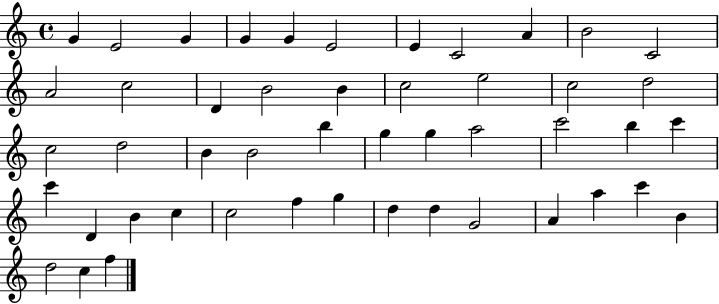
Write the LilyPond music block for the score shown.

{
  \clef treble
  \time 4/4
  \defaultTimeSignature
  \key c \major
  g'4 e'2 g'4 | g'4 g'4 e'2 | e'4 c'2 a'4 | b'2 c'2 | \break a'2 c''2 | d'4 b'2 b'4 | c''2 e''2 | c''2 d''2 | \break c''2 d''2 | b'4 b'2 b''4 | g''4 g''4 a''2 | c'''2 b''4 c'''4 | \break c'''4 d'4 b'4 c''4 | c''2 f''4 g''4 | d''4 d''4 g'2 | a'4 a''4 c'''4 b'4 | \break d''2 c''4 f''4 | \bar "|."
}